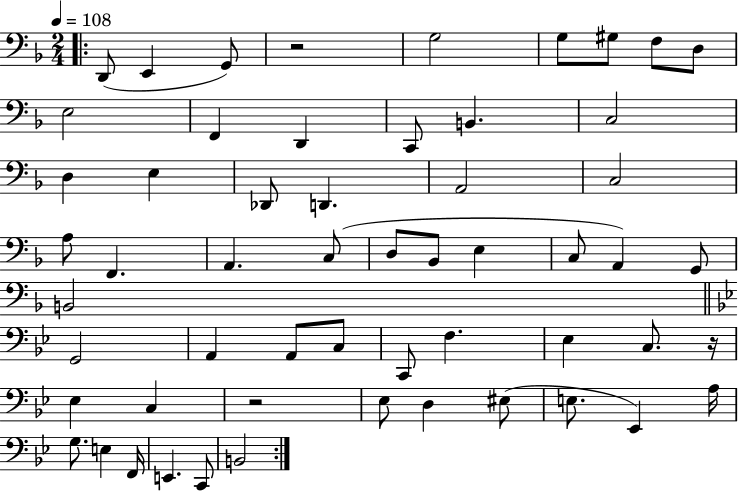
D2/e E2/q G2/e R/h G3/h G3/e G#3/e F3/e D3/e E3/h F2/q D2/q C2/e B2/q. C3/h D3/q E3/q Db2/e D2/q. A2/h C3/h A3/e F2/q. A2/q. C3/e D3/e Bb2/e E3/q C3/e A2/q G2/e B2/h G2/h A2/q A2/e C3/e C2/e F3/q. Eb3/q C3/e. R/s Eb3/q C3/q R/h Eb3/e D3/q E#3/e E3/e. Eb2/q A3/s G3/e. E3/q F2/s E2/q. C2/e B2/h